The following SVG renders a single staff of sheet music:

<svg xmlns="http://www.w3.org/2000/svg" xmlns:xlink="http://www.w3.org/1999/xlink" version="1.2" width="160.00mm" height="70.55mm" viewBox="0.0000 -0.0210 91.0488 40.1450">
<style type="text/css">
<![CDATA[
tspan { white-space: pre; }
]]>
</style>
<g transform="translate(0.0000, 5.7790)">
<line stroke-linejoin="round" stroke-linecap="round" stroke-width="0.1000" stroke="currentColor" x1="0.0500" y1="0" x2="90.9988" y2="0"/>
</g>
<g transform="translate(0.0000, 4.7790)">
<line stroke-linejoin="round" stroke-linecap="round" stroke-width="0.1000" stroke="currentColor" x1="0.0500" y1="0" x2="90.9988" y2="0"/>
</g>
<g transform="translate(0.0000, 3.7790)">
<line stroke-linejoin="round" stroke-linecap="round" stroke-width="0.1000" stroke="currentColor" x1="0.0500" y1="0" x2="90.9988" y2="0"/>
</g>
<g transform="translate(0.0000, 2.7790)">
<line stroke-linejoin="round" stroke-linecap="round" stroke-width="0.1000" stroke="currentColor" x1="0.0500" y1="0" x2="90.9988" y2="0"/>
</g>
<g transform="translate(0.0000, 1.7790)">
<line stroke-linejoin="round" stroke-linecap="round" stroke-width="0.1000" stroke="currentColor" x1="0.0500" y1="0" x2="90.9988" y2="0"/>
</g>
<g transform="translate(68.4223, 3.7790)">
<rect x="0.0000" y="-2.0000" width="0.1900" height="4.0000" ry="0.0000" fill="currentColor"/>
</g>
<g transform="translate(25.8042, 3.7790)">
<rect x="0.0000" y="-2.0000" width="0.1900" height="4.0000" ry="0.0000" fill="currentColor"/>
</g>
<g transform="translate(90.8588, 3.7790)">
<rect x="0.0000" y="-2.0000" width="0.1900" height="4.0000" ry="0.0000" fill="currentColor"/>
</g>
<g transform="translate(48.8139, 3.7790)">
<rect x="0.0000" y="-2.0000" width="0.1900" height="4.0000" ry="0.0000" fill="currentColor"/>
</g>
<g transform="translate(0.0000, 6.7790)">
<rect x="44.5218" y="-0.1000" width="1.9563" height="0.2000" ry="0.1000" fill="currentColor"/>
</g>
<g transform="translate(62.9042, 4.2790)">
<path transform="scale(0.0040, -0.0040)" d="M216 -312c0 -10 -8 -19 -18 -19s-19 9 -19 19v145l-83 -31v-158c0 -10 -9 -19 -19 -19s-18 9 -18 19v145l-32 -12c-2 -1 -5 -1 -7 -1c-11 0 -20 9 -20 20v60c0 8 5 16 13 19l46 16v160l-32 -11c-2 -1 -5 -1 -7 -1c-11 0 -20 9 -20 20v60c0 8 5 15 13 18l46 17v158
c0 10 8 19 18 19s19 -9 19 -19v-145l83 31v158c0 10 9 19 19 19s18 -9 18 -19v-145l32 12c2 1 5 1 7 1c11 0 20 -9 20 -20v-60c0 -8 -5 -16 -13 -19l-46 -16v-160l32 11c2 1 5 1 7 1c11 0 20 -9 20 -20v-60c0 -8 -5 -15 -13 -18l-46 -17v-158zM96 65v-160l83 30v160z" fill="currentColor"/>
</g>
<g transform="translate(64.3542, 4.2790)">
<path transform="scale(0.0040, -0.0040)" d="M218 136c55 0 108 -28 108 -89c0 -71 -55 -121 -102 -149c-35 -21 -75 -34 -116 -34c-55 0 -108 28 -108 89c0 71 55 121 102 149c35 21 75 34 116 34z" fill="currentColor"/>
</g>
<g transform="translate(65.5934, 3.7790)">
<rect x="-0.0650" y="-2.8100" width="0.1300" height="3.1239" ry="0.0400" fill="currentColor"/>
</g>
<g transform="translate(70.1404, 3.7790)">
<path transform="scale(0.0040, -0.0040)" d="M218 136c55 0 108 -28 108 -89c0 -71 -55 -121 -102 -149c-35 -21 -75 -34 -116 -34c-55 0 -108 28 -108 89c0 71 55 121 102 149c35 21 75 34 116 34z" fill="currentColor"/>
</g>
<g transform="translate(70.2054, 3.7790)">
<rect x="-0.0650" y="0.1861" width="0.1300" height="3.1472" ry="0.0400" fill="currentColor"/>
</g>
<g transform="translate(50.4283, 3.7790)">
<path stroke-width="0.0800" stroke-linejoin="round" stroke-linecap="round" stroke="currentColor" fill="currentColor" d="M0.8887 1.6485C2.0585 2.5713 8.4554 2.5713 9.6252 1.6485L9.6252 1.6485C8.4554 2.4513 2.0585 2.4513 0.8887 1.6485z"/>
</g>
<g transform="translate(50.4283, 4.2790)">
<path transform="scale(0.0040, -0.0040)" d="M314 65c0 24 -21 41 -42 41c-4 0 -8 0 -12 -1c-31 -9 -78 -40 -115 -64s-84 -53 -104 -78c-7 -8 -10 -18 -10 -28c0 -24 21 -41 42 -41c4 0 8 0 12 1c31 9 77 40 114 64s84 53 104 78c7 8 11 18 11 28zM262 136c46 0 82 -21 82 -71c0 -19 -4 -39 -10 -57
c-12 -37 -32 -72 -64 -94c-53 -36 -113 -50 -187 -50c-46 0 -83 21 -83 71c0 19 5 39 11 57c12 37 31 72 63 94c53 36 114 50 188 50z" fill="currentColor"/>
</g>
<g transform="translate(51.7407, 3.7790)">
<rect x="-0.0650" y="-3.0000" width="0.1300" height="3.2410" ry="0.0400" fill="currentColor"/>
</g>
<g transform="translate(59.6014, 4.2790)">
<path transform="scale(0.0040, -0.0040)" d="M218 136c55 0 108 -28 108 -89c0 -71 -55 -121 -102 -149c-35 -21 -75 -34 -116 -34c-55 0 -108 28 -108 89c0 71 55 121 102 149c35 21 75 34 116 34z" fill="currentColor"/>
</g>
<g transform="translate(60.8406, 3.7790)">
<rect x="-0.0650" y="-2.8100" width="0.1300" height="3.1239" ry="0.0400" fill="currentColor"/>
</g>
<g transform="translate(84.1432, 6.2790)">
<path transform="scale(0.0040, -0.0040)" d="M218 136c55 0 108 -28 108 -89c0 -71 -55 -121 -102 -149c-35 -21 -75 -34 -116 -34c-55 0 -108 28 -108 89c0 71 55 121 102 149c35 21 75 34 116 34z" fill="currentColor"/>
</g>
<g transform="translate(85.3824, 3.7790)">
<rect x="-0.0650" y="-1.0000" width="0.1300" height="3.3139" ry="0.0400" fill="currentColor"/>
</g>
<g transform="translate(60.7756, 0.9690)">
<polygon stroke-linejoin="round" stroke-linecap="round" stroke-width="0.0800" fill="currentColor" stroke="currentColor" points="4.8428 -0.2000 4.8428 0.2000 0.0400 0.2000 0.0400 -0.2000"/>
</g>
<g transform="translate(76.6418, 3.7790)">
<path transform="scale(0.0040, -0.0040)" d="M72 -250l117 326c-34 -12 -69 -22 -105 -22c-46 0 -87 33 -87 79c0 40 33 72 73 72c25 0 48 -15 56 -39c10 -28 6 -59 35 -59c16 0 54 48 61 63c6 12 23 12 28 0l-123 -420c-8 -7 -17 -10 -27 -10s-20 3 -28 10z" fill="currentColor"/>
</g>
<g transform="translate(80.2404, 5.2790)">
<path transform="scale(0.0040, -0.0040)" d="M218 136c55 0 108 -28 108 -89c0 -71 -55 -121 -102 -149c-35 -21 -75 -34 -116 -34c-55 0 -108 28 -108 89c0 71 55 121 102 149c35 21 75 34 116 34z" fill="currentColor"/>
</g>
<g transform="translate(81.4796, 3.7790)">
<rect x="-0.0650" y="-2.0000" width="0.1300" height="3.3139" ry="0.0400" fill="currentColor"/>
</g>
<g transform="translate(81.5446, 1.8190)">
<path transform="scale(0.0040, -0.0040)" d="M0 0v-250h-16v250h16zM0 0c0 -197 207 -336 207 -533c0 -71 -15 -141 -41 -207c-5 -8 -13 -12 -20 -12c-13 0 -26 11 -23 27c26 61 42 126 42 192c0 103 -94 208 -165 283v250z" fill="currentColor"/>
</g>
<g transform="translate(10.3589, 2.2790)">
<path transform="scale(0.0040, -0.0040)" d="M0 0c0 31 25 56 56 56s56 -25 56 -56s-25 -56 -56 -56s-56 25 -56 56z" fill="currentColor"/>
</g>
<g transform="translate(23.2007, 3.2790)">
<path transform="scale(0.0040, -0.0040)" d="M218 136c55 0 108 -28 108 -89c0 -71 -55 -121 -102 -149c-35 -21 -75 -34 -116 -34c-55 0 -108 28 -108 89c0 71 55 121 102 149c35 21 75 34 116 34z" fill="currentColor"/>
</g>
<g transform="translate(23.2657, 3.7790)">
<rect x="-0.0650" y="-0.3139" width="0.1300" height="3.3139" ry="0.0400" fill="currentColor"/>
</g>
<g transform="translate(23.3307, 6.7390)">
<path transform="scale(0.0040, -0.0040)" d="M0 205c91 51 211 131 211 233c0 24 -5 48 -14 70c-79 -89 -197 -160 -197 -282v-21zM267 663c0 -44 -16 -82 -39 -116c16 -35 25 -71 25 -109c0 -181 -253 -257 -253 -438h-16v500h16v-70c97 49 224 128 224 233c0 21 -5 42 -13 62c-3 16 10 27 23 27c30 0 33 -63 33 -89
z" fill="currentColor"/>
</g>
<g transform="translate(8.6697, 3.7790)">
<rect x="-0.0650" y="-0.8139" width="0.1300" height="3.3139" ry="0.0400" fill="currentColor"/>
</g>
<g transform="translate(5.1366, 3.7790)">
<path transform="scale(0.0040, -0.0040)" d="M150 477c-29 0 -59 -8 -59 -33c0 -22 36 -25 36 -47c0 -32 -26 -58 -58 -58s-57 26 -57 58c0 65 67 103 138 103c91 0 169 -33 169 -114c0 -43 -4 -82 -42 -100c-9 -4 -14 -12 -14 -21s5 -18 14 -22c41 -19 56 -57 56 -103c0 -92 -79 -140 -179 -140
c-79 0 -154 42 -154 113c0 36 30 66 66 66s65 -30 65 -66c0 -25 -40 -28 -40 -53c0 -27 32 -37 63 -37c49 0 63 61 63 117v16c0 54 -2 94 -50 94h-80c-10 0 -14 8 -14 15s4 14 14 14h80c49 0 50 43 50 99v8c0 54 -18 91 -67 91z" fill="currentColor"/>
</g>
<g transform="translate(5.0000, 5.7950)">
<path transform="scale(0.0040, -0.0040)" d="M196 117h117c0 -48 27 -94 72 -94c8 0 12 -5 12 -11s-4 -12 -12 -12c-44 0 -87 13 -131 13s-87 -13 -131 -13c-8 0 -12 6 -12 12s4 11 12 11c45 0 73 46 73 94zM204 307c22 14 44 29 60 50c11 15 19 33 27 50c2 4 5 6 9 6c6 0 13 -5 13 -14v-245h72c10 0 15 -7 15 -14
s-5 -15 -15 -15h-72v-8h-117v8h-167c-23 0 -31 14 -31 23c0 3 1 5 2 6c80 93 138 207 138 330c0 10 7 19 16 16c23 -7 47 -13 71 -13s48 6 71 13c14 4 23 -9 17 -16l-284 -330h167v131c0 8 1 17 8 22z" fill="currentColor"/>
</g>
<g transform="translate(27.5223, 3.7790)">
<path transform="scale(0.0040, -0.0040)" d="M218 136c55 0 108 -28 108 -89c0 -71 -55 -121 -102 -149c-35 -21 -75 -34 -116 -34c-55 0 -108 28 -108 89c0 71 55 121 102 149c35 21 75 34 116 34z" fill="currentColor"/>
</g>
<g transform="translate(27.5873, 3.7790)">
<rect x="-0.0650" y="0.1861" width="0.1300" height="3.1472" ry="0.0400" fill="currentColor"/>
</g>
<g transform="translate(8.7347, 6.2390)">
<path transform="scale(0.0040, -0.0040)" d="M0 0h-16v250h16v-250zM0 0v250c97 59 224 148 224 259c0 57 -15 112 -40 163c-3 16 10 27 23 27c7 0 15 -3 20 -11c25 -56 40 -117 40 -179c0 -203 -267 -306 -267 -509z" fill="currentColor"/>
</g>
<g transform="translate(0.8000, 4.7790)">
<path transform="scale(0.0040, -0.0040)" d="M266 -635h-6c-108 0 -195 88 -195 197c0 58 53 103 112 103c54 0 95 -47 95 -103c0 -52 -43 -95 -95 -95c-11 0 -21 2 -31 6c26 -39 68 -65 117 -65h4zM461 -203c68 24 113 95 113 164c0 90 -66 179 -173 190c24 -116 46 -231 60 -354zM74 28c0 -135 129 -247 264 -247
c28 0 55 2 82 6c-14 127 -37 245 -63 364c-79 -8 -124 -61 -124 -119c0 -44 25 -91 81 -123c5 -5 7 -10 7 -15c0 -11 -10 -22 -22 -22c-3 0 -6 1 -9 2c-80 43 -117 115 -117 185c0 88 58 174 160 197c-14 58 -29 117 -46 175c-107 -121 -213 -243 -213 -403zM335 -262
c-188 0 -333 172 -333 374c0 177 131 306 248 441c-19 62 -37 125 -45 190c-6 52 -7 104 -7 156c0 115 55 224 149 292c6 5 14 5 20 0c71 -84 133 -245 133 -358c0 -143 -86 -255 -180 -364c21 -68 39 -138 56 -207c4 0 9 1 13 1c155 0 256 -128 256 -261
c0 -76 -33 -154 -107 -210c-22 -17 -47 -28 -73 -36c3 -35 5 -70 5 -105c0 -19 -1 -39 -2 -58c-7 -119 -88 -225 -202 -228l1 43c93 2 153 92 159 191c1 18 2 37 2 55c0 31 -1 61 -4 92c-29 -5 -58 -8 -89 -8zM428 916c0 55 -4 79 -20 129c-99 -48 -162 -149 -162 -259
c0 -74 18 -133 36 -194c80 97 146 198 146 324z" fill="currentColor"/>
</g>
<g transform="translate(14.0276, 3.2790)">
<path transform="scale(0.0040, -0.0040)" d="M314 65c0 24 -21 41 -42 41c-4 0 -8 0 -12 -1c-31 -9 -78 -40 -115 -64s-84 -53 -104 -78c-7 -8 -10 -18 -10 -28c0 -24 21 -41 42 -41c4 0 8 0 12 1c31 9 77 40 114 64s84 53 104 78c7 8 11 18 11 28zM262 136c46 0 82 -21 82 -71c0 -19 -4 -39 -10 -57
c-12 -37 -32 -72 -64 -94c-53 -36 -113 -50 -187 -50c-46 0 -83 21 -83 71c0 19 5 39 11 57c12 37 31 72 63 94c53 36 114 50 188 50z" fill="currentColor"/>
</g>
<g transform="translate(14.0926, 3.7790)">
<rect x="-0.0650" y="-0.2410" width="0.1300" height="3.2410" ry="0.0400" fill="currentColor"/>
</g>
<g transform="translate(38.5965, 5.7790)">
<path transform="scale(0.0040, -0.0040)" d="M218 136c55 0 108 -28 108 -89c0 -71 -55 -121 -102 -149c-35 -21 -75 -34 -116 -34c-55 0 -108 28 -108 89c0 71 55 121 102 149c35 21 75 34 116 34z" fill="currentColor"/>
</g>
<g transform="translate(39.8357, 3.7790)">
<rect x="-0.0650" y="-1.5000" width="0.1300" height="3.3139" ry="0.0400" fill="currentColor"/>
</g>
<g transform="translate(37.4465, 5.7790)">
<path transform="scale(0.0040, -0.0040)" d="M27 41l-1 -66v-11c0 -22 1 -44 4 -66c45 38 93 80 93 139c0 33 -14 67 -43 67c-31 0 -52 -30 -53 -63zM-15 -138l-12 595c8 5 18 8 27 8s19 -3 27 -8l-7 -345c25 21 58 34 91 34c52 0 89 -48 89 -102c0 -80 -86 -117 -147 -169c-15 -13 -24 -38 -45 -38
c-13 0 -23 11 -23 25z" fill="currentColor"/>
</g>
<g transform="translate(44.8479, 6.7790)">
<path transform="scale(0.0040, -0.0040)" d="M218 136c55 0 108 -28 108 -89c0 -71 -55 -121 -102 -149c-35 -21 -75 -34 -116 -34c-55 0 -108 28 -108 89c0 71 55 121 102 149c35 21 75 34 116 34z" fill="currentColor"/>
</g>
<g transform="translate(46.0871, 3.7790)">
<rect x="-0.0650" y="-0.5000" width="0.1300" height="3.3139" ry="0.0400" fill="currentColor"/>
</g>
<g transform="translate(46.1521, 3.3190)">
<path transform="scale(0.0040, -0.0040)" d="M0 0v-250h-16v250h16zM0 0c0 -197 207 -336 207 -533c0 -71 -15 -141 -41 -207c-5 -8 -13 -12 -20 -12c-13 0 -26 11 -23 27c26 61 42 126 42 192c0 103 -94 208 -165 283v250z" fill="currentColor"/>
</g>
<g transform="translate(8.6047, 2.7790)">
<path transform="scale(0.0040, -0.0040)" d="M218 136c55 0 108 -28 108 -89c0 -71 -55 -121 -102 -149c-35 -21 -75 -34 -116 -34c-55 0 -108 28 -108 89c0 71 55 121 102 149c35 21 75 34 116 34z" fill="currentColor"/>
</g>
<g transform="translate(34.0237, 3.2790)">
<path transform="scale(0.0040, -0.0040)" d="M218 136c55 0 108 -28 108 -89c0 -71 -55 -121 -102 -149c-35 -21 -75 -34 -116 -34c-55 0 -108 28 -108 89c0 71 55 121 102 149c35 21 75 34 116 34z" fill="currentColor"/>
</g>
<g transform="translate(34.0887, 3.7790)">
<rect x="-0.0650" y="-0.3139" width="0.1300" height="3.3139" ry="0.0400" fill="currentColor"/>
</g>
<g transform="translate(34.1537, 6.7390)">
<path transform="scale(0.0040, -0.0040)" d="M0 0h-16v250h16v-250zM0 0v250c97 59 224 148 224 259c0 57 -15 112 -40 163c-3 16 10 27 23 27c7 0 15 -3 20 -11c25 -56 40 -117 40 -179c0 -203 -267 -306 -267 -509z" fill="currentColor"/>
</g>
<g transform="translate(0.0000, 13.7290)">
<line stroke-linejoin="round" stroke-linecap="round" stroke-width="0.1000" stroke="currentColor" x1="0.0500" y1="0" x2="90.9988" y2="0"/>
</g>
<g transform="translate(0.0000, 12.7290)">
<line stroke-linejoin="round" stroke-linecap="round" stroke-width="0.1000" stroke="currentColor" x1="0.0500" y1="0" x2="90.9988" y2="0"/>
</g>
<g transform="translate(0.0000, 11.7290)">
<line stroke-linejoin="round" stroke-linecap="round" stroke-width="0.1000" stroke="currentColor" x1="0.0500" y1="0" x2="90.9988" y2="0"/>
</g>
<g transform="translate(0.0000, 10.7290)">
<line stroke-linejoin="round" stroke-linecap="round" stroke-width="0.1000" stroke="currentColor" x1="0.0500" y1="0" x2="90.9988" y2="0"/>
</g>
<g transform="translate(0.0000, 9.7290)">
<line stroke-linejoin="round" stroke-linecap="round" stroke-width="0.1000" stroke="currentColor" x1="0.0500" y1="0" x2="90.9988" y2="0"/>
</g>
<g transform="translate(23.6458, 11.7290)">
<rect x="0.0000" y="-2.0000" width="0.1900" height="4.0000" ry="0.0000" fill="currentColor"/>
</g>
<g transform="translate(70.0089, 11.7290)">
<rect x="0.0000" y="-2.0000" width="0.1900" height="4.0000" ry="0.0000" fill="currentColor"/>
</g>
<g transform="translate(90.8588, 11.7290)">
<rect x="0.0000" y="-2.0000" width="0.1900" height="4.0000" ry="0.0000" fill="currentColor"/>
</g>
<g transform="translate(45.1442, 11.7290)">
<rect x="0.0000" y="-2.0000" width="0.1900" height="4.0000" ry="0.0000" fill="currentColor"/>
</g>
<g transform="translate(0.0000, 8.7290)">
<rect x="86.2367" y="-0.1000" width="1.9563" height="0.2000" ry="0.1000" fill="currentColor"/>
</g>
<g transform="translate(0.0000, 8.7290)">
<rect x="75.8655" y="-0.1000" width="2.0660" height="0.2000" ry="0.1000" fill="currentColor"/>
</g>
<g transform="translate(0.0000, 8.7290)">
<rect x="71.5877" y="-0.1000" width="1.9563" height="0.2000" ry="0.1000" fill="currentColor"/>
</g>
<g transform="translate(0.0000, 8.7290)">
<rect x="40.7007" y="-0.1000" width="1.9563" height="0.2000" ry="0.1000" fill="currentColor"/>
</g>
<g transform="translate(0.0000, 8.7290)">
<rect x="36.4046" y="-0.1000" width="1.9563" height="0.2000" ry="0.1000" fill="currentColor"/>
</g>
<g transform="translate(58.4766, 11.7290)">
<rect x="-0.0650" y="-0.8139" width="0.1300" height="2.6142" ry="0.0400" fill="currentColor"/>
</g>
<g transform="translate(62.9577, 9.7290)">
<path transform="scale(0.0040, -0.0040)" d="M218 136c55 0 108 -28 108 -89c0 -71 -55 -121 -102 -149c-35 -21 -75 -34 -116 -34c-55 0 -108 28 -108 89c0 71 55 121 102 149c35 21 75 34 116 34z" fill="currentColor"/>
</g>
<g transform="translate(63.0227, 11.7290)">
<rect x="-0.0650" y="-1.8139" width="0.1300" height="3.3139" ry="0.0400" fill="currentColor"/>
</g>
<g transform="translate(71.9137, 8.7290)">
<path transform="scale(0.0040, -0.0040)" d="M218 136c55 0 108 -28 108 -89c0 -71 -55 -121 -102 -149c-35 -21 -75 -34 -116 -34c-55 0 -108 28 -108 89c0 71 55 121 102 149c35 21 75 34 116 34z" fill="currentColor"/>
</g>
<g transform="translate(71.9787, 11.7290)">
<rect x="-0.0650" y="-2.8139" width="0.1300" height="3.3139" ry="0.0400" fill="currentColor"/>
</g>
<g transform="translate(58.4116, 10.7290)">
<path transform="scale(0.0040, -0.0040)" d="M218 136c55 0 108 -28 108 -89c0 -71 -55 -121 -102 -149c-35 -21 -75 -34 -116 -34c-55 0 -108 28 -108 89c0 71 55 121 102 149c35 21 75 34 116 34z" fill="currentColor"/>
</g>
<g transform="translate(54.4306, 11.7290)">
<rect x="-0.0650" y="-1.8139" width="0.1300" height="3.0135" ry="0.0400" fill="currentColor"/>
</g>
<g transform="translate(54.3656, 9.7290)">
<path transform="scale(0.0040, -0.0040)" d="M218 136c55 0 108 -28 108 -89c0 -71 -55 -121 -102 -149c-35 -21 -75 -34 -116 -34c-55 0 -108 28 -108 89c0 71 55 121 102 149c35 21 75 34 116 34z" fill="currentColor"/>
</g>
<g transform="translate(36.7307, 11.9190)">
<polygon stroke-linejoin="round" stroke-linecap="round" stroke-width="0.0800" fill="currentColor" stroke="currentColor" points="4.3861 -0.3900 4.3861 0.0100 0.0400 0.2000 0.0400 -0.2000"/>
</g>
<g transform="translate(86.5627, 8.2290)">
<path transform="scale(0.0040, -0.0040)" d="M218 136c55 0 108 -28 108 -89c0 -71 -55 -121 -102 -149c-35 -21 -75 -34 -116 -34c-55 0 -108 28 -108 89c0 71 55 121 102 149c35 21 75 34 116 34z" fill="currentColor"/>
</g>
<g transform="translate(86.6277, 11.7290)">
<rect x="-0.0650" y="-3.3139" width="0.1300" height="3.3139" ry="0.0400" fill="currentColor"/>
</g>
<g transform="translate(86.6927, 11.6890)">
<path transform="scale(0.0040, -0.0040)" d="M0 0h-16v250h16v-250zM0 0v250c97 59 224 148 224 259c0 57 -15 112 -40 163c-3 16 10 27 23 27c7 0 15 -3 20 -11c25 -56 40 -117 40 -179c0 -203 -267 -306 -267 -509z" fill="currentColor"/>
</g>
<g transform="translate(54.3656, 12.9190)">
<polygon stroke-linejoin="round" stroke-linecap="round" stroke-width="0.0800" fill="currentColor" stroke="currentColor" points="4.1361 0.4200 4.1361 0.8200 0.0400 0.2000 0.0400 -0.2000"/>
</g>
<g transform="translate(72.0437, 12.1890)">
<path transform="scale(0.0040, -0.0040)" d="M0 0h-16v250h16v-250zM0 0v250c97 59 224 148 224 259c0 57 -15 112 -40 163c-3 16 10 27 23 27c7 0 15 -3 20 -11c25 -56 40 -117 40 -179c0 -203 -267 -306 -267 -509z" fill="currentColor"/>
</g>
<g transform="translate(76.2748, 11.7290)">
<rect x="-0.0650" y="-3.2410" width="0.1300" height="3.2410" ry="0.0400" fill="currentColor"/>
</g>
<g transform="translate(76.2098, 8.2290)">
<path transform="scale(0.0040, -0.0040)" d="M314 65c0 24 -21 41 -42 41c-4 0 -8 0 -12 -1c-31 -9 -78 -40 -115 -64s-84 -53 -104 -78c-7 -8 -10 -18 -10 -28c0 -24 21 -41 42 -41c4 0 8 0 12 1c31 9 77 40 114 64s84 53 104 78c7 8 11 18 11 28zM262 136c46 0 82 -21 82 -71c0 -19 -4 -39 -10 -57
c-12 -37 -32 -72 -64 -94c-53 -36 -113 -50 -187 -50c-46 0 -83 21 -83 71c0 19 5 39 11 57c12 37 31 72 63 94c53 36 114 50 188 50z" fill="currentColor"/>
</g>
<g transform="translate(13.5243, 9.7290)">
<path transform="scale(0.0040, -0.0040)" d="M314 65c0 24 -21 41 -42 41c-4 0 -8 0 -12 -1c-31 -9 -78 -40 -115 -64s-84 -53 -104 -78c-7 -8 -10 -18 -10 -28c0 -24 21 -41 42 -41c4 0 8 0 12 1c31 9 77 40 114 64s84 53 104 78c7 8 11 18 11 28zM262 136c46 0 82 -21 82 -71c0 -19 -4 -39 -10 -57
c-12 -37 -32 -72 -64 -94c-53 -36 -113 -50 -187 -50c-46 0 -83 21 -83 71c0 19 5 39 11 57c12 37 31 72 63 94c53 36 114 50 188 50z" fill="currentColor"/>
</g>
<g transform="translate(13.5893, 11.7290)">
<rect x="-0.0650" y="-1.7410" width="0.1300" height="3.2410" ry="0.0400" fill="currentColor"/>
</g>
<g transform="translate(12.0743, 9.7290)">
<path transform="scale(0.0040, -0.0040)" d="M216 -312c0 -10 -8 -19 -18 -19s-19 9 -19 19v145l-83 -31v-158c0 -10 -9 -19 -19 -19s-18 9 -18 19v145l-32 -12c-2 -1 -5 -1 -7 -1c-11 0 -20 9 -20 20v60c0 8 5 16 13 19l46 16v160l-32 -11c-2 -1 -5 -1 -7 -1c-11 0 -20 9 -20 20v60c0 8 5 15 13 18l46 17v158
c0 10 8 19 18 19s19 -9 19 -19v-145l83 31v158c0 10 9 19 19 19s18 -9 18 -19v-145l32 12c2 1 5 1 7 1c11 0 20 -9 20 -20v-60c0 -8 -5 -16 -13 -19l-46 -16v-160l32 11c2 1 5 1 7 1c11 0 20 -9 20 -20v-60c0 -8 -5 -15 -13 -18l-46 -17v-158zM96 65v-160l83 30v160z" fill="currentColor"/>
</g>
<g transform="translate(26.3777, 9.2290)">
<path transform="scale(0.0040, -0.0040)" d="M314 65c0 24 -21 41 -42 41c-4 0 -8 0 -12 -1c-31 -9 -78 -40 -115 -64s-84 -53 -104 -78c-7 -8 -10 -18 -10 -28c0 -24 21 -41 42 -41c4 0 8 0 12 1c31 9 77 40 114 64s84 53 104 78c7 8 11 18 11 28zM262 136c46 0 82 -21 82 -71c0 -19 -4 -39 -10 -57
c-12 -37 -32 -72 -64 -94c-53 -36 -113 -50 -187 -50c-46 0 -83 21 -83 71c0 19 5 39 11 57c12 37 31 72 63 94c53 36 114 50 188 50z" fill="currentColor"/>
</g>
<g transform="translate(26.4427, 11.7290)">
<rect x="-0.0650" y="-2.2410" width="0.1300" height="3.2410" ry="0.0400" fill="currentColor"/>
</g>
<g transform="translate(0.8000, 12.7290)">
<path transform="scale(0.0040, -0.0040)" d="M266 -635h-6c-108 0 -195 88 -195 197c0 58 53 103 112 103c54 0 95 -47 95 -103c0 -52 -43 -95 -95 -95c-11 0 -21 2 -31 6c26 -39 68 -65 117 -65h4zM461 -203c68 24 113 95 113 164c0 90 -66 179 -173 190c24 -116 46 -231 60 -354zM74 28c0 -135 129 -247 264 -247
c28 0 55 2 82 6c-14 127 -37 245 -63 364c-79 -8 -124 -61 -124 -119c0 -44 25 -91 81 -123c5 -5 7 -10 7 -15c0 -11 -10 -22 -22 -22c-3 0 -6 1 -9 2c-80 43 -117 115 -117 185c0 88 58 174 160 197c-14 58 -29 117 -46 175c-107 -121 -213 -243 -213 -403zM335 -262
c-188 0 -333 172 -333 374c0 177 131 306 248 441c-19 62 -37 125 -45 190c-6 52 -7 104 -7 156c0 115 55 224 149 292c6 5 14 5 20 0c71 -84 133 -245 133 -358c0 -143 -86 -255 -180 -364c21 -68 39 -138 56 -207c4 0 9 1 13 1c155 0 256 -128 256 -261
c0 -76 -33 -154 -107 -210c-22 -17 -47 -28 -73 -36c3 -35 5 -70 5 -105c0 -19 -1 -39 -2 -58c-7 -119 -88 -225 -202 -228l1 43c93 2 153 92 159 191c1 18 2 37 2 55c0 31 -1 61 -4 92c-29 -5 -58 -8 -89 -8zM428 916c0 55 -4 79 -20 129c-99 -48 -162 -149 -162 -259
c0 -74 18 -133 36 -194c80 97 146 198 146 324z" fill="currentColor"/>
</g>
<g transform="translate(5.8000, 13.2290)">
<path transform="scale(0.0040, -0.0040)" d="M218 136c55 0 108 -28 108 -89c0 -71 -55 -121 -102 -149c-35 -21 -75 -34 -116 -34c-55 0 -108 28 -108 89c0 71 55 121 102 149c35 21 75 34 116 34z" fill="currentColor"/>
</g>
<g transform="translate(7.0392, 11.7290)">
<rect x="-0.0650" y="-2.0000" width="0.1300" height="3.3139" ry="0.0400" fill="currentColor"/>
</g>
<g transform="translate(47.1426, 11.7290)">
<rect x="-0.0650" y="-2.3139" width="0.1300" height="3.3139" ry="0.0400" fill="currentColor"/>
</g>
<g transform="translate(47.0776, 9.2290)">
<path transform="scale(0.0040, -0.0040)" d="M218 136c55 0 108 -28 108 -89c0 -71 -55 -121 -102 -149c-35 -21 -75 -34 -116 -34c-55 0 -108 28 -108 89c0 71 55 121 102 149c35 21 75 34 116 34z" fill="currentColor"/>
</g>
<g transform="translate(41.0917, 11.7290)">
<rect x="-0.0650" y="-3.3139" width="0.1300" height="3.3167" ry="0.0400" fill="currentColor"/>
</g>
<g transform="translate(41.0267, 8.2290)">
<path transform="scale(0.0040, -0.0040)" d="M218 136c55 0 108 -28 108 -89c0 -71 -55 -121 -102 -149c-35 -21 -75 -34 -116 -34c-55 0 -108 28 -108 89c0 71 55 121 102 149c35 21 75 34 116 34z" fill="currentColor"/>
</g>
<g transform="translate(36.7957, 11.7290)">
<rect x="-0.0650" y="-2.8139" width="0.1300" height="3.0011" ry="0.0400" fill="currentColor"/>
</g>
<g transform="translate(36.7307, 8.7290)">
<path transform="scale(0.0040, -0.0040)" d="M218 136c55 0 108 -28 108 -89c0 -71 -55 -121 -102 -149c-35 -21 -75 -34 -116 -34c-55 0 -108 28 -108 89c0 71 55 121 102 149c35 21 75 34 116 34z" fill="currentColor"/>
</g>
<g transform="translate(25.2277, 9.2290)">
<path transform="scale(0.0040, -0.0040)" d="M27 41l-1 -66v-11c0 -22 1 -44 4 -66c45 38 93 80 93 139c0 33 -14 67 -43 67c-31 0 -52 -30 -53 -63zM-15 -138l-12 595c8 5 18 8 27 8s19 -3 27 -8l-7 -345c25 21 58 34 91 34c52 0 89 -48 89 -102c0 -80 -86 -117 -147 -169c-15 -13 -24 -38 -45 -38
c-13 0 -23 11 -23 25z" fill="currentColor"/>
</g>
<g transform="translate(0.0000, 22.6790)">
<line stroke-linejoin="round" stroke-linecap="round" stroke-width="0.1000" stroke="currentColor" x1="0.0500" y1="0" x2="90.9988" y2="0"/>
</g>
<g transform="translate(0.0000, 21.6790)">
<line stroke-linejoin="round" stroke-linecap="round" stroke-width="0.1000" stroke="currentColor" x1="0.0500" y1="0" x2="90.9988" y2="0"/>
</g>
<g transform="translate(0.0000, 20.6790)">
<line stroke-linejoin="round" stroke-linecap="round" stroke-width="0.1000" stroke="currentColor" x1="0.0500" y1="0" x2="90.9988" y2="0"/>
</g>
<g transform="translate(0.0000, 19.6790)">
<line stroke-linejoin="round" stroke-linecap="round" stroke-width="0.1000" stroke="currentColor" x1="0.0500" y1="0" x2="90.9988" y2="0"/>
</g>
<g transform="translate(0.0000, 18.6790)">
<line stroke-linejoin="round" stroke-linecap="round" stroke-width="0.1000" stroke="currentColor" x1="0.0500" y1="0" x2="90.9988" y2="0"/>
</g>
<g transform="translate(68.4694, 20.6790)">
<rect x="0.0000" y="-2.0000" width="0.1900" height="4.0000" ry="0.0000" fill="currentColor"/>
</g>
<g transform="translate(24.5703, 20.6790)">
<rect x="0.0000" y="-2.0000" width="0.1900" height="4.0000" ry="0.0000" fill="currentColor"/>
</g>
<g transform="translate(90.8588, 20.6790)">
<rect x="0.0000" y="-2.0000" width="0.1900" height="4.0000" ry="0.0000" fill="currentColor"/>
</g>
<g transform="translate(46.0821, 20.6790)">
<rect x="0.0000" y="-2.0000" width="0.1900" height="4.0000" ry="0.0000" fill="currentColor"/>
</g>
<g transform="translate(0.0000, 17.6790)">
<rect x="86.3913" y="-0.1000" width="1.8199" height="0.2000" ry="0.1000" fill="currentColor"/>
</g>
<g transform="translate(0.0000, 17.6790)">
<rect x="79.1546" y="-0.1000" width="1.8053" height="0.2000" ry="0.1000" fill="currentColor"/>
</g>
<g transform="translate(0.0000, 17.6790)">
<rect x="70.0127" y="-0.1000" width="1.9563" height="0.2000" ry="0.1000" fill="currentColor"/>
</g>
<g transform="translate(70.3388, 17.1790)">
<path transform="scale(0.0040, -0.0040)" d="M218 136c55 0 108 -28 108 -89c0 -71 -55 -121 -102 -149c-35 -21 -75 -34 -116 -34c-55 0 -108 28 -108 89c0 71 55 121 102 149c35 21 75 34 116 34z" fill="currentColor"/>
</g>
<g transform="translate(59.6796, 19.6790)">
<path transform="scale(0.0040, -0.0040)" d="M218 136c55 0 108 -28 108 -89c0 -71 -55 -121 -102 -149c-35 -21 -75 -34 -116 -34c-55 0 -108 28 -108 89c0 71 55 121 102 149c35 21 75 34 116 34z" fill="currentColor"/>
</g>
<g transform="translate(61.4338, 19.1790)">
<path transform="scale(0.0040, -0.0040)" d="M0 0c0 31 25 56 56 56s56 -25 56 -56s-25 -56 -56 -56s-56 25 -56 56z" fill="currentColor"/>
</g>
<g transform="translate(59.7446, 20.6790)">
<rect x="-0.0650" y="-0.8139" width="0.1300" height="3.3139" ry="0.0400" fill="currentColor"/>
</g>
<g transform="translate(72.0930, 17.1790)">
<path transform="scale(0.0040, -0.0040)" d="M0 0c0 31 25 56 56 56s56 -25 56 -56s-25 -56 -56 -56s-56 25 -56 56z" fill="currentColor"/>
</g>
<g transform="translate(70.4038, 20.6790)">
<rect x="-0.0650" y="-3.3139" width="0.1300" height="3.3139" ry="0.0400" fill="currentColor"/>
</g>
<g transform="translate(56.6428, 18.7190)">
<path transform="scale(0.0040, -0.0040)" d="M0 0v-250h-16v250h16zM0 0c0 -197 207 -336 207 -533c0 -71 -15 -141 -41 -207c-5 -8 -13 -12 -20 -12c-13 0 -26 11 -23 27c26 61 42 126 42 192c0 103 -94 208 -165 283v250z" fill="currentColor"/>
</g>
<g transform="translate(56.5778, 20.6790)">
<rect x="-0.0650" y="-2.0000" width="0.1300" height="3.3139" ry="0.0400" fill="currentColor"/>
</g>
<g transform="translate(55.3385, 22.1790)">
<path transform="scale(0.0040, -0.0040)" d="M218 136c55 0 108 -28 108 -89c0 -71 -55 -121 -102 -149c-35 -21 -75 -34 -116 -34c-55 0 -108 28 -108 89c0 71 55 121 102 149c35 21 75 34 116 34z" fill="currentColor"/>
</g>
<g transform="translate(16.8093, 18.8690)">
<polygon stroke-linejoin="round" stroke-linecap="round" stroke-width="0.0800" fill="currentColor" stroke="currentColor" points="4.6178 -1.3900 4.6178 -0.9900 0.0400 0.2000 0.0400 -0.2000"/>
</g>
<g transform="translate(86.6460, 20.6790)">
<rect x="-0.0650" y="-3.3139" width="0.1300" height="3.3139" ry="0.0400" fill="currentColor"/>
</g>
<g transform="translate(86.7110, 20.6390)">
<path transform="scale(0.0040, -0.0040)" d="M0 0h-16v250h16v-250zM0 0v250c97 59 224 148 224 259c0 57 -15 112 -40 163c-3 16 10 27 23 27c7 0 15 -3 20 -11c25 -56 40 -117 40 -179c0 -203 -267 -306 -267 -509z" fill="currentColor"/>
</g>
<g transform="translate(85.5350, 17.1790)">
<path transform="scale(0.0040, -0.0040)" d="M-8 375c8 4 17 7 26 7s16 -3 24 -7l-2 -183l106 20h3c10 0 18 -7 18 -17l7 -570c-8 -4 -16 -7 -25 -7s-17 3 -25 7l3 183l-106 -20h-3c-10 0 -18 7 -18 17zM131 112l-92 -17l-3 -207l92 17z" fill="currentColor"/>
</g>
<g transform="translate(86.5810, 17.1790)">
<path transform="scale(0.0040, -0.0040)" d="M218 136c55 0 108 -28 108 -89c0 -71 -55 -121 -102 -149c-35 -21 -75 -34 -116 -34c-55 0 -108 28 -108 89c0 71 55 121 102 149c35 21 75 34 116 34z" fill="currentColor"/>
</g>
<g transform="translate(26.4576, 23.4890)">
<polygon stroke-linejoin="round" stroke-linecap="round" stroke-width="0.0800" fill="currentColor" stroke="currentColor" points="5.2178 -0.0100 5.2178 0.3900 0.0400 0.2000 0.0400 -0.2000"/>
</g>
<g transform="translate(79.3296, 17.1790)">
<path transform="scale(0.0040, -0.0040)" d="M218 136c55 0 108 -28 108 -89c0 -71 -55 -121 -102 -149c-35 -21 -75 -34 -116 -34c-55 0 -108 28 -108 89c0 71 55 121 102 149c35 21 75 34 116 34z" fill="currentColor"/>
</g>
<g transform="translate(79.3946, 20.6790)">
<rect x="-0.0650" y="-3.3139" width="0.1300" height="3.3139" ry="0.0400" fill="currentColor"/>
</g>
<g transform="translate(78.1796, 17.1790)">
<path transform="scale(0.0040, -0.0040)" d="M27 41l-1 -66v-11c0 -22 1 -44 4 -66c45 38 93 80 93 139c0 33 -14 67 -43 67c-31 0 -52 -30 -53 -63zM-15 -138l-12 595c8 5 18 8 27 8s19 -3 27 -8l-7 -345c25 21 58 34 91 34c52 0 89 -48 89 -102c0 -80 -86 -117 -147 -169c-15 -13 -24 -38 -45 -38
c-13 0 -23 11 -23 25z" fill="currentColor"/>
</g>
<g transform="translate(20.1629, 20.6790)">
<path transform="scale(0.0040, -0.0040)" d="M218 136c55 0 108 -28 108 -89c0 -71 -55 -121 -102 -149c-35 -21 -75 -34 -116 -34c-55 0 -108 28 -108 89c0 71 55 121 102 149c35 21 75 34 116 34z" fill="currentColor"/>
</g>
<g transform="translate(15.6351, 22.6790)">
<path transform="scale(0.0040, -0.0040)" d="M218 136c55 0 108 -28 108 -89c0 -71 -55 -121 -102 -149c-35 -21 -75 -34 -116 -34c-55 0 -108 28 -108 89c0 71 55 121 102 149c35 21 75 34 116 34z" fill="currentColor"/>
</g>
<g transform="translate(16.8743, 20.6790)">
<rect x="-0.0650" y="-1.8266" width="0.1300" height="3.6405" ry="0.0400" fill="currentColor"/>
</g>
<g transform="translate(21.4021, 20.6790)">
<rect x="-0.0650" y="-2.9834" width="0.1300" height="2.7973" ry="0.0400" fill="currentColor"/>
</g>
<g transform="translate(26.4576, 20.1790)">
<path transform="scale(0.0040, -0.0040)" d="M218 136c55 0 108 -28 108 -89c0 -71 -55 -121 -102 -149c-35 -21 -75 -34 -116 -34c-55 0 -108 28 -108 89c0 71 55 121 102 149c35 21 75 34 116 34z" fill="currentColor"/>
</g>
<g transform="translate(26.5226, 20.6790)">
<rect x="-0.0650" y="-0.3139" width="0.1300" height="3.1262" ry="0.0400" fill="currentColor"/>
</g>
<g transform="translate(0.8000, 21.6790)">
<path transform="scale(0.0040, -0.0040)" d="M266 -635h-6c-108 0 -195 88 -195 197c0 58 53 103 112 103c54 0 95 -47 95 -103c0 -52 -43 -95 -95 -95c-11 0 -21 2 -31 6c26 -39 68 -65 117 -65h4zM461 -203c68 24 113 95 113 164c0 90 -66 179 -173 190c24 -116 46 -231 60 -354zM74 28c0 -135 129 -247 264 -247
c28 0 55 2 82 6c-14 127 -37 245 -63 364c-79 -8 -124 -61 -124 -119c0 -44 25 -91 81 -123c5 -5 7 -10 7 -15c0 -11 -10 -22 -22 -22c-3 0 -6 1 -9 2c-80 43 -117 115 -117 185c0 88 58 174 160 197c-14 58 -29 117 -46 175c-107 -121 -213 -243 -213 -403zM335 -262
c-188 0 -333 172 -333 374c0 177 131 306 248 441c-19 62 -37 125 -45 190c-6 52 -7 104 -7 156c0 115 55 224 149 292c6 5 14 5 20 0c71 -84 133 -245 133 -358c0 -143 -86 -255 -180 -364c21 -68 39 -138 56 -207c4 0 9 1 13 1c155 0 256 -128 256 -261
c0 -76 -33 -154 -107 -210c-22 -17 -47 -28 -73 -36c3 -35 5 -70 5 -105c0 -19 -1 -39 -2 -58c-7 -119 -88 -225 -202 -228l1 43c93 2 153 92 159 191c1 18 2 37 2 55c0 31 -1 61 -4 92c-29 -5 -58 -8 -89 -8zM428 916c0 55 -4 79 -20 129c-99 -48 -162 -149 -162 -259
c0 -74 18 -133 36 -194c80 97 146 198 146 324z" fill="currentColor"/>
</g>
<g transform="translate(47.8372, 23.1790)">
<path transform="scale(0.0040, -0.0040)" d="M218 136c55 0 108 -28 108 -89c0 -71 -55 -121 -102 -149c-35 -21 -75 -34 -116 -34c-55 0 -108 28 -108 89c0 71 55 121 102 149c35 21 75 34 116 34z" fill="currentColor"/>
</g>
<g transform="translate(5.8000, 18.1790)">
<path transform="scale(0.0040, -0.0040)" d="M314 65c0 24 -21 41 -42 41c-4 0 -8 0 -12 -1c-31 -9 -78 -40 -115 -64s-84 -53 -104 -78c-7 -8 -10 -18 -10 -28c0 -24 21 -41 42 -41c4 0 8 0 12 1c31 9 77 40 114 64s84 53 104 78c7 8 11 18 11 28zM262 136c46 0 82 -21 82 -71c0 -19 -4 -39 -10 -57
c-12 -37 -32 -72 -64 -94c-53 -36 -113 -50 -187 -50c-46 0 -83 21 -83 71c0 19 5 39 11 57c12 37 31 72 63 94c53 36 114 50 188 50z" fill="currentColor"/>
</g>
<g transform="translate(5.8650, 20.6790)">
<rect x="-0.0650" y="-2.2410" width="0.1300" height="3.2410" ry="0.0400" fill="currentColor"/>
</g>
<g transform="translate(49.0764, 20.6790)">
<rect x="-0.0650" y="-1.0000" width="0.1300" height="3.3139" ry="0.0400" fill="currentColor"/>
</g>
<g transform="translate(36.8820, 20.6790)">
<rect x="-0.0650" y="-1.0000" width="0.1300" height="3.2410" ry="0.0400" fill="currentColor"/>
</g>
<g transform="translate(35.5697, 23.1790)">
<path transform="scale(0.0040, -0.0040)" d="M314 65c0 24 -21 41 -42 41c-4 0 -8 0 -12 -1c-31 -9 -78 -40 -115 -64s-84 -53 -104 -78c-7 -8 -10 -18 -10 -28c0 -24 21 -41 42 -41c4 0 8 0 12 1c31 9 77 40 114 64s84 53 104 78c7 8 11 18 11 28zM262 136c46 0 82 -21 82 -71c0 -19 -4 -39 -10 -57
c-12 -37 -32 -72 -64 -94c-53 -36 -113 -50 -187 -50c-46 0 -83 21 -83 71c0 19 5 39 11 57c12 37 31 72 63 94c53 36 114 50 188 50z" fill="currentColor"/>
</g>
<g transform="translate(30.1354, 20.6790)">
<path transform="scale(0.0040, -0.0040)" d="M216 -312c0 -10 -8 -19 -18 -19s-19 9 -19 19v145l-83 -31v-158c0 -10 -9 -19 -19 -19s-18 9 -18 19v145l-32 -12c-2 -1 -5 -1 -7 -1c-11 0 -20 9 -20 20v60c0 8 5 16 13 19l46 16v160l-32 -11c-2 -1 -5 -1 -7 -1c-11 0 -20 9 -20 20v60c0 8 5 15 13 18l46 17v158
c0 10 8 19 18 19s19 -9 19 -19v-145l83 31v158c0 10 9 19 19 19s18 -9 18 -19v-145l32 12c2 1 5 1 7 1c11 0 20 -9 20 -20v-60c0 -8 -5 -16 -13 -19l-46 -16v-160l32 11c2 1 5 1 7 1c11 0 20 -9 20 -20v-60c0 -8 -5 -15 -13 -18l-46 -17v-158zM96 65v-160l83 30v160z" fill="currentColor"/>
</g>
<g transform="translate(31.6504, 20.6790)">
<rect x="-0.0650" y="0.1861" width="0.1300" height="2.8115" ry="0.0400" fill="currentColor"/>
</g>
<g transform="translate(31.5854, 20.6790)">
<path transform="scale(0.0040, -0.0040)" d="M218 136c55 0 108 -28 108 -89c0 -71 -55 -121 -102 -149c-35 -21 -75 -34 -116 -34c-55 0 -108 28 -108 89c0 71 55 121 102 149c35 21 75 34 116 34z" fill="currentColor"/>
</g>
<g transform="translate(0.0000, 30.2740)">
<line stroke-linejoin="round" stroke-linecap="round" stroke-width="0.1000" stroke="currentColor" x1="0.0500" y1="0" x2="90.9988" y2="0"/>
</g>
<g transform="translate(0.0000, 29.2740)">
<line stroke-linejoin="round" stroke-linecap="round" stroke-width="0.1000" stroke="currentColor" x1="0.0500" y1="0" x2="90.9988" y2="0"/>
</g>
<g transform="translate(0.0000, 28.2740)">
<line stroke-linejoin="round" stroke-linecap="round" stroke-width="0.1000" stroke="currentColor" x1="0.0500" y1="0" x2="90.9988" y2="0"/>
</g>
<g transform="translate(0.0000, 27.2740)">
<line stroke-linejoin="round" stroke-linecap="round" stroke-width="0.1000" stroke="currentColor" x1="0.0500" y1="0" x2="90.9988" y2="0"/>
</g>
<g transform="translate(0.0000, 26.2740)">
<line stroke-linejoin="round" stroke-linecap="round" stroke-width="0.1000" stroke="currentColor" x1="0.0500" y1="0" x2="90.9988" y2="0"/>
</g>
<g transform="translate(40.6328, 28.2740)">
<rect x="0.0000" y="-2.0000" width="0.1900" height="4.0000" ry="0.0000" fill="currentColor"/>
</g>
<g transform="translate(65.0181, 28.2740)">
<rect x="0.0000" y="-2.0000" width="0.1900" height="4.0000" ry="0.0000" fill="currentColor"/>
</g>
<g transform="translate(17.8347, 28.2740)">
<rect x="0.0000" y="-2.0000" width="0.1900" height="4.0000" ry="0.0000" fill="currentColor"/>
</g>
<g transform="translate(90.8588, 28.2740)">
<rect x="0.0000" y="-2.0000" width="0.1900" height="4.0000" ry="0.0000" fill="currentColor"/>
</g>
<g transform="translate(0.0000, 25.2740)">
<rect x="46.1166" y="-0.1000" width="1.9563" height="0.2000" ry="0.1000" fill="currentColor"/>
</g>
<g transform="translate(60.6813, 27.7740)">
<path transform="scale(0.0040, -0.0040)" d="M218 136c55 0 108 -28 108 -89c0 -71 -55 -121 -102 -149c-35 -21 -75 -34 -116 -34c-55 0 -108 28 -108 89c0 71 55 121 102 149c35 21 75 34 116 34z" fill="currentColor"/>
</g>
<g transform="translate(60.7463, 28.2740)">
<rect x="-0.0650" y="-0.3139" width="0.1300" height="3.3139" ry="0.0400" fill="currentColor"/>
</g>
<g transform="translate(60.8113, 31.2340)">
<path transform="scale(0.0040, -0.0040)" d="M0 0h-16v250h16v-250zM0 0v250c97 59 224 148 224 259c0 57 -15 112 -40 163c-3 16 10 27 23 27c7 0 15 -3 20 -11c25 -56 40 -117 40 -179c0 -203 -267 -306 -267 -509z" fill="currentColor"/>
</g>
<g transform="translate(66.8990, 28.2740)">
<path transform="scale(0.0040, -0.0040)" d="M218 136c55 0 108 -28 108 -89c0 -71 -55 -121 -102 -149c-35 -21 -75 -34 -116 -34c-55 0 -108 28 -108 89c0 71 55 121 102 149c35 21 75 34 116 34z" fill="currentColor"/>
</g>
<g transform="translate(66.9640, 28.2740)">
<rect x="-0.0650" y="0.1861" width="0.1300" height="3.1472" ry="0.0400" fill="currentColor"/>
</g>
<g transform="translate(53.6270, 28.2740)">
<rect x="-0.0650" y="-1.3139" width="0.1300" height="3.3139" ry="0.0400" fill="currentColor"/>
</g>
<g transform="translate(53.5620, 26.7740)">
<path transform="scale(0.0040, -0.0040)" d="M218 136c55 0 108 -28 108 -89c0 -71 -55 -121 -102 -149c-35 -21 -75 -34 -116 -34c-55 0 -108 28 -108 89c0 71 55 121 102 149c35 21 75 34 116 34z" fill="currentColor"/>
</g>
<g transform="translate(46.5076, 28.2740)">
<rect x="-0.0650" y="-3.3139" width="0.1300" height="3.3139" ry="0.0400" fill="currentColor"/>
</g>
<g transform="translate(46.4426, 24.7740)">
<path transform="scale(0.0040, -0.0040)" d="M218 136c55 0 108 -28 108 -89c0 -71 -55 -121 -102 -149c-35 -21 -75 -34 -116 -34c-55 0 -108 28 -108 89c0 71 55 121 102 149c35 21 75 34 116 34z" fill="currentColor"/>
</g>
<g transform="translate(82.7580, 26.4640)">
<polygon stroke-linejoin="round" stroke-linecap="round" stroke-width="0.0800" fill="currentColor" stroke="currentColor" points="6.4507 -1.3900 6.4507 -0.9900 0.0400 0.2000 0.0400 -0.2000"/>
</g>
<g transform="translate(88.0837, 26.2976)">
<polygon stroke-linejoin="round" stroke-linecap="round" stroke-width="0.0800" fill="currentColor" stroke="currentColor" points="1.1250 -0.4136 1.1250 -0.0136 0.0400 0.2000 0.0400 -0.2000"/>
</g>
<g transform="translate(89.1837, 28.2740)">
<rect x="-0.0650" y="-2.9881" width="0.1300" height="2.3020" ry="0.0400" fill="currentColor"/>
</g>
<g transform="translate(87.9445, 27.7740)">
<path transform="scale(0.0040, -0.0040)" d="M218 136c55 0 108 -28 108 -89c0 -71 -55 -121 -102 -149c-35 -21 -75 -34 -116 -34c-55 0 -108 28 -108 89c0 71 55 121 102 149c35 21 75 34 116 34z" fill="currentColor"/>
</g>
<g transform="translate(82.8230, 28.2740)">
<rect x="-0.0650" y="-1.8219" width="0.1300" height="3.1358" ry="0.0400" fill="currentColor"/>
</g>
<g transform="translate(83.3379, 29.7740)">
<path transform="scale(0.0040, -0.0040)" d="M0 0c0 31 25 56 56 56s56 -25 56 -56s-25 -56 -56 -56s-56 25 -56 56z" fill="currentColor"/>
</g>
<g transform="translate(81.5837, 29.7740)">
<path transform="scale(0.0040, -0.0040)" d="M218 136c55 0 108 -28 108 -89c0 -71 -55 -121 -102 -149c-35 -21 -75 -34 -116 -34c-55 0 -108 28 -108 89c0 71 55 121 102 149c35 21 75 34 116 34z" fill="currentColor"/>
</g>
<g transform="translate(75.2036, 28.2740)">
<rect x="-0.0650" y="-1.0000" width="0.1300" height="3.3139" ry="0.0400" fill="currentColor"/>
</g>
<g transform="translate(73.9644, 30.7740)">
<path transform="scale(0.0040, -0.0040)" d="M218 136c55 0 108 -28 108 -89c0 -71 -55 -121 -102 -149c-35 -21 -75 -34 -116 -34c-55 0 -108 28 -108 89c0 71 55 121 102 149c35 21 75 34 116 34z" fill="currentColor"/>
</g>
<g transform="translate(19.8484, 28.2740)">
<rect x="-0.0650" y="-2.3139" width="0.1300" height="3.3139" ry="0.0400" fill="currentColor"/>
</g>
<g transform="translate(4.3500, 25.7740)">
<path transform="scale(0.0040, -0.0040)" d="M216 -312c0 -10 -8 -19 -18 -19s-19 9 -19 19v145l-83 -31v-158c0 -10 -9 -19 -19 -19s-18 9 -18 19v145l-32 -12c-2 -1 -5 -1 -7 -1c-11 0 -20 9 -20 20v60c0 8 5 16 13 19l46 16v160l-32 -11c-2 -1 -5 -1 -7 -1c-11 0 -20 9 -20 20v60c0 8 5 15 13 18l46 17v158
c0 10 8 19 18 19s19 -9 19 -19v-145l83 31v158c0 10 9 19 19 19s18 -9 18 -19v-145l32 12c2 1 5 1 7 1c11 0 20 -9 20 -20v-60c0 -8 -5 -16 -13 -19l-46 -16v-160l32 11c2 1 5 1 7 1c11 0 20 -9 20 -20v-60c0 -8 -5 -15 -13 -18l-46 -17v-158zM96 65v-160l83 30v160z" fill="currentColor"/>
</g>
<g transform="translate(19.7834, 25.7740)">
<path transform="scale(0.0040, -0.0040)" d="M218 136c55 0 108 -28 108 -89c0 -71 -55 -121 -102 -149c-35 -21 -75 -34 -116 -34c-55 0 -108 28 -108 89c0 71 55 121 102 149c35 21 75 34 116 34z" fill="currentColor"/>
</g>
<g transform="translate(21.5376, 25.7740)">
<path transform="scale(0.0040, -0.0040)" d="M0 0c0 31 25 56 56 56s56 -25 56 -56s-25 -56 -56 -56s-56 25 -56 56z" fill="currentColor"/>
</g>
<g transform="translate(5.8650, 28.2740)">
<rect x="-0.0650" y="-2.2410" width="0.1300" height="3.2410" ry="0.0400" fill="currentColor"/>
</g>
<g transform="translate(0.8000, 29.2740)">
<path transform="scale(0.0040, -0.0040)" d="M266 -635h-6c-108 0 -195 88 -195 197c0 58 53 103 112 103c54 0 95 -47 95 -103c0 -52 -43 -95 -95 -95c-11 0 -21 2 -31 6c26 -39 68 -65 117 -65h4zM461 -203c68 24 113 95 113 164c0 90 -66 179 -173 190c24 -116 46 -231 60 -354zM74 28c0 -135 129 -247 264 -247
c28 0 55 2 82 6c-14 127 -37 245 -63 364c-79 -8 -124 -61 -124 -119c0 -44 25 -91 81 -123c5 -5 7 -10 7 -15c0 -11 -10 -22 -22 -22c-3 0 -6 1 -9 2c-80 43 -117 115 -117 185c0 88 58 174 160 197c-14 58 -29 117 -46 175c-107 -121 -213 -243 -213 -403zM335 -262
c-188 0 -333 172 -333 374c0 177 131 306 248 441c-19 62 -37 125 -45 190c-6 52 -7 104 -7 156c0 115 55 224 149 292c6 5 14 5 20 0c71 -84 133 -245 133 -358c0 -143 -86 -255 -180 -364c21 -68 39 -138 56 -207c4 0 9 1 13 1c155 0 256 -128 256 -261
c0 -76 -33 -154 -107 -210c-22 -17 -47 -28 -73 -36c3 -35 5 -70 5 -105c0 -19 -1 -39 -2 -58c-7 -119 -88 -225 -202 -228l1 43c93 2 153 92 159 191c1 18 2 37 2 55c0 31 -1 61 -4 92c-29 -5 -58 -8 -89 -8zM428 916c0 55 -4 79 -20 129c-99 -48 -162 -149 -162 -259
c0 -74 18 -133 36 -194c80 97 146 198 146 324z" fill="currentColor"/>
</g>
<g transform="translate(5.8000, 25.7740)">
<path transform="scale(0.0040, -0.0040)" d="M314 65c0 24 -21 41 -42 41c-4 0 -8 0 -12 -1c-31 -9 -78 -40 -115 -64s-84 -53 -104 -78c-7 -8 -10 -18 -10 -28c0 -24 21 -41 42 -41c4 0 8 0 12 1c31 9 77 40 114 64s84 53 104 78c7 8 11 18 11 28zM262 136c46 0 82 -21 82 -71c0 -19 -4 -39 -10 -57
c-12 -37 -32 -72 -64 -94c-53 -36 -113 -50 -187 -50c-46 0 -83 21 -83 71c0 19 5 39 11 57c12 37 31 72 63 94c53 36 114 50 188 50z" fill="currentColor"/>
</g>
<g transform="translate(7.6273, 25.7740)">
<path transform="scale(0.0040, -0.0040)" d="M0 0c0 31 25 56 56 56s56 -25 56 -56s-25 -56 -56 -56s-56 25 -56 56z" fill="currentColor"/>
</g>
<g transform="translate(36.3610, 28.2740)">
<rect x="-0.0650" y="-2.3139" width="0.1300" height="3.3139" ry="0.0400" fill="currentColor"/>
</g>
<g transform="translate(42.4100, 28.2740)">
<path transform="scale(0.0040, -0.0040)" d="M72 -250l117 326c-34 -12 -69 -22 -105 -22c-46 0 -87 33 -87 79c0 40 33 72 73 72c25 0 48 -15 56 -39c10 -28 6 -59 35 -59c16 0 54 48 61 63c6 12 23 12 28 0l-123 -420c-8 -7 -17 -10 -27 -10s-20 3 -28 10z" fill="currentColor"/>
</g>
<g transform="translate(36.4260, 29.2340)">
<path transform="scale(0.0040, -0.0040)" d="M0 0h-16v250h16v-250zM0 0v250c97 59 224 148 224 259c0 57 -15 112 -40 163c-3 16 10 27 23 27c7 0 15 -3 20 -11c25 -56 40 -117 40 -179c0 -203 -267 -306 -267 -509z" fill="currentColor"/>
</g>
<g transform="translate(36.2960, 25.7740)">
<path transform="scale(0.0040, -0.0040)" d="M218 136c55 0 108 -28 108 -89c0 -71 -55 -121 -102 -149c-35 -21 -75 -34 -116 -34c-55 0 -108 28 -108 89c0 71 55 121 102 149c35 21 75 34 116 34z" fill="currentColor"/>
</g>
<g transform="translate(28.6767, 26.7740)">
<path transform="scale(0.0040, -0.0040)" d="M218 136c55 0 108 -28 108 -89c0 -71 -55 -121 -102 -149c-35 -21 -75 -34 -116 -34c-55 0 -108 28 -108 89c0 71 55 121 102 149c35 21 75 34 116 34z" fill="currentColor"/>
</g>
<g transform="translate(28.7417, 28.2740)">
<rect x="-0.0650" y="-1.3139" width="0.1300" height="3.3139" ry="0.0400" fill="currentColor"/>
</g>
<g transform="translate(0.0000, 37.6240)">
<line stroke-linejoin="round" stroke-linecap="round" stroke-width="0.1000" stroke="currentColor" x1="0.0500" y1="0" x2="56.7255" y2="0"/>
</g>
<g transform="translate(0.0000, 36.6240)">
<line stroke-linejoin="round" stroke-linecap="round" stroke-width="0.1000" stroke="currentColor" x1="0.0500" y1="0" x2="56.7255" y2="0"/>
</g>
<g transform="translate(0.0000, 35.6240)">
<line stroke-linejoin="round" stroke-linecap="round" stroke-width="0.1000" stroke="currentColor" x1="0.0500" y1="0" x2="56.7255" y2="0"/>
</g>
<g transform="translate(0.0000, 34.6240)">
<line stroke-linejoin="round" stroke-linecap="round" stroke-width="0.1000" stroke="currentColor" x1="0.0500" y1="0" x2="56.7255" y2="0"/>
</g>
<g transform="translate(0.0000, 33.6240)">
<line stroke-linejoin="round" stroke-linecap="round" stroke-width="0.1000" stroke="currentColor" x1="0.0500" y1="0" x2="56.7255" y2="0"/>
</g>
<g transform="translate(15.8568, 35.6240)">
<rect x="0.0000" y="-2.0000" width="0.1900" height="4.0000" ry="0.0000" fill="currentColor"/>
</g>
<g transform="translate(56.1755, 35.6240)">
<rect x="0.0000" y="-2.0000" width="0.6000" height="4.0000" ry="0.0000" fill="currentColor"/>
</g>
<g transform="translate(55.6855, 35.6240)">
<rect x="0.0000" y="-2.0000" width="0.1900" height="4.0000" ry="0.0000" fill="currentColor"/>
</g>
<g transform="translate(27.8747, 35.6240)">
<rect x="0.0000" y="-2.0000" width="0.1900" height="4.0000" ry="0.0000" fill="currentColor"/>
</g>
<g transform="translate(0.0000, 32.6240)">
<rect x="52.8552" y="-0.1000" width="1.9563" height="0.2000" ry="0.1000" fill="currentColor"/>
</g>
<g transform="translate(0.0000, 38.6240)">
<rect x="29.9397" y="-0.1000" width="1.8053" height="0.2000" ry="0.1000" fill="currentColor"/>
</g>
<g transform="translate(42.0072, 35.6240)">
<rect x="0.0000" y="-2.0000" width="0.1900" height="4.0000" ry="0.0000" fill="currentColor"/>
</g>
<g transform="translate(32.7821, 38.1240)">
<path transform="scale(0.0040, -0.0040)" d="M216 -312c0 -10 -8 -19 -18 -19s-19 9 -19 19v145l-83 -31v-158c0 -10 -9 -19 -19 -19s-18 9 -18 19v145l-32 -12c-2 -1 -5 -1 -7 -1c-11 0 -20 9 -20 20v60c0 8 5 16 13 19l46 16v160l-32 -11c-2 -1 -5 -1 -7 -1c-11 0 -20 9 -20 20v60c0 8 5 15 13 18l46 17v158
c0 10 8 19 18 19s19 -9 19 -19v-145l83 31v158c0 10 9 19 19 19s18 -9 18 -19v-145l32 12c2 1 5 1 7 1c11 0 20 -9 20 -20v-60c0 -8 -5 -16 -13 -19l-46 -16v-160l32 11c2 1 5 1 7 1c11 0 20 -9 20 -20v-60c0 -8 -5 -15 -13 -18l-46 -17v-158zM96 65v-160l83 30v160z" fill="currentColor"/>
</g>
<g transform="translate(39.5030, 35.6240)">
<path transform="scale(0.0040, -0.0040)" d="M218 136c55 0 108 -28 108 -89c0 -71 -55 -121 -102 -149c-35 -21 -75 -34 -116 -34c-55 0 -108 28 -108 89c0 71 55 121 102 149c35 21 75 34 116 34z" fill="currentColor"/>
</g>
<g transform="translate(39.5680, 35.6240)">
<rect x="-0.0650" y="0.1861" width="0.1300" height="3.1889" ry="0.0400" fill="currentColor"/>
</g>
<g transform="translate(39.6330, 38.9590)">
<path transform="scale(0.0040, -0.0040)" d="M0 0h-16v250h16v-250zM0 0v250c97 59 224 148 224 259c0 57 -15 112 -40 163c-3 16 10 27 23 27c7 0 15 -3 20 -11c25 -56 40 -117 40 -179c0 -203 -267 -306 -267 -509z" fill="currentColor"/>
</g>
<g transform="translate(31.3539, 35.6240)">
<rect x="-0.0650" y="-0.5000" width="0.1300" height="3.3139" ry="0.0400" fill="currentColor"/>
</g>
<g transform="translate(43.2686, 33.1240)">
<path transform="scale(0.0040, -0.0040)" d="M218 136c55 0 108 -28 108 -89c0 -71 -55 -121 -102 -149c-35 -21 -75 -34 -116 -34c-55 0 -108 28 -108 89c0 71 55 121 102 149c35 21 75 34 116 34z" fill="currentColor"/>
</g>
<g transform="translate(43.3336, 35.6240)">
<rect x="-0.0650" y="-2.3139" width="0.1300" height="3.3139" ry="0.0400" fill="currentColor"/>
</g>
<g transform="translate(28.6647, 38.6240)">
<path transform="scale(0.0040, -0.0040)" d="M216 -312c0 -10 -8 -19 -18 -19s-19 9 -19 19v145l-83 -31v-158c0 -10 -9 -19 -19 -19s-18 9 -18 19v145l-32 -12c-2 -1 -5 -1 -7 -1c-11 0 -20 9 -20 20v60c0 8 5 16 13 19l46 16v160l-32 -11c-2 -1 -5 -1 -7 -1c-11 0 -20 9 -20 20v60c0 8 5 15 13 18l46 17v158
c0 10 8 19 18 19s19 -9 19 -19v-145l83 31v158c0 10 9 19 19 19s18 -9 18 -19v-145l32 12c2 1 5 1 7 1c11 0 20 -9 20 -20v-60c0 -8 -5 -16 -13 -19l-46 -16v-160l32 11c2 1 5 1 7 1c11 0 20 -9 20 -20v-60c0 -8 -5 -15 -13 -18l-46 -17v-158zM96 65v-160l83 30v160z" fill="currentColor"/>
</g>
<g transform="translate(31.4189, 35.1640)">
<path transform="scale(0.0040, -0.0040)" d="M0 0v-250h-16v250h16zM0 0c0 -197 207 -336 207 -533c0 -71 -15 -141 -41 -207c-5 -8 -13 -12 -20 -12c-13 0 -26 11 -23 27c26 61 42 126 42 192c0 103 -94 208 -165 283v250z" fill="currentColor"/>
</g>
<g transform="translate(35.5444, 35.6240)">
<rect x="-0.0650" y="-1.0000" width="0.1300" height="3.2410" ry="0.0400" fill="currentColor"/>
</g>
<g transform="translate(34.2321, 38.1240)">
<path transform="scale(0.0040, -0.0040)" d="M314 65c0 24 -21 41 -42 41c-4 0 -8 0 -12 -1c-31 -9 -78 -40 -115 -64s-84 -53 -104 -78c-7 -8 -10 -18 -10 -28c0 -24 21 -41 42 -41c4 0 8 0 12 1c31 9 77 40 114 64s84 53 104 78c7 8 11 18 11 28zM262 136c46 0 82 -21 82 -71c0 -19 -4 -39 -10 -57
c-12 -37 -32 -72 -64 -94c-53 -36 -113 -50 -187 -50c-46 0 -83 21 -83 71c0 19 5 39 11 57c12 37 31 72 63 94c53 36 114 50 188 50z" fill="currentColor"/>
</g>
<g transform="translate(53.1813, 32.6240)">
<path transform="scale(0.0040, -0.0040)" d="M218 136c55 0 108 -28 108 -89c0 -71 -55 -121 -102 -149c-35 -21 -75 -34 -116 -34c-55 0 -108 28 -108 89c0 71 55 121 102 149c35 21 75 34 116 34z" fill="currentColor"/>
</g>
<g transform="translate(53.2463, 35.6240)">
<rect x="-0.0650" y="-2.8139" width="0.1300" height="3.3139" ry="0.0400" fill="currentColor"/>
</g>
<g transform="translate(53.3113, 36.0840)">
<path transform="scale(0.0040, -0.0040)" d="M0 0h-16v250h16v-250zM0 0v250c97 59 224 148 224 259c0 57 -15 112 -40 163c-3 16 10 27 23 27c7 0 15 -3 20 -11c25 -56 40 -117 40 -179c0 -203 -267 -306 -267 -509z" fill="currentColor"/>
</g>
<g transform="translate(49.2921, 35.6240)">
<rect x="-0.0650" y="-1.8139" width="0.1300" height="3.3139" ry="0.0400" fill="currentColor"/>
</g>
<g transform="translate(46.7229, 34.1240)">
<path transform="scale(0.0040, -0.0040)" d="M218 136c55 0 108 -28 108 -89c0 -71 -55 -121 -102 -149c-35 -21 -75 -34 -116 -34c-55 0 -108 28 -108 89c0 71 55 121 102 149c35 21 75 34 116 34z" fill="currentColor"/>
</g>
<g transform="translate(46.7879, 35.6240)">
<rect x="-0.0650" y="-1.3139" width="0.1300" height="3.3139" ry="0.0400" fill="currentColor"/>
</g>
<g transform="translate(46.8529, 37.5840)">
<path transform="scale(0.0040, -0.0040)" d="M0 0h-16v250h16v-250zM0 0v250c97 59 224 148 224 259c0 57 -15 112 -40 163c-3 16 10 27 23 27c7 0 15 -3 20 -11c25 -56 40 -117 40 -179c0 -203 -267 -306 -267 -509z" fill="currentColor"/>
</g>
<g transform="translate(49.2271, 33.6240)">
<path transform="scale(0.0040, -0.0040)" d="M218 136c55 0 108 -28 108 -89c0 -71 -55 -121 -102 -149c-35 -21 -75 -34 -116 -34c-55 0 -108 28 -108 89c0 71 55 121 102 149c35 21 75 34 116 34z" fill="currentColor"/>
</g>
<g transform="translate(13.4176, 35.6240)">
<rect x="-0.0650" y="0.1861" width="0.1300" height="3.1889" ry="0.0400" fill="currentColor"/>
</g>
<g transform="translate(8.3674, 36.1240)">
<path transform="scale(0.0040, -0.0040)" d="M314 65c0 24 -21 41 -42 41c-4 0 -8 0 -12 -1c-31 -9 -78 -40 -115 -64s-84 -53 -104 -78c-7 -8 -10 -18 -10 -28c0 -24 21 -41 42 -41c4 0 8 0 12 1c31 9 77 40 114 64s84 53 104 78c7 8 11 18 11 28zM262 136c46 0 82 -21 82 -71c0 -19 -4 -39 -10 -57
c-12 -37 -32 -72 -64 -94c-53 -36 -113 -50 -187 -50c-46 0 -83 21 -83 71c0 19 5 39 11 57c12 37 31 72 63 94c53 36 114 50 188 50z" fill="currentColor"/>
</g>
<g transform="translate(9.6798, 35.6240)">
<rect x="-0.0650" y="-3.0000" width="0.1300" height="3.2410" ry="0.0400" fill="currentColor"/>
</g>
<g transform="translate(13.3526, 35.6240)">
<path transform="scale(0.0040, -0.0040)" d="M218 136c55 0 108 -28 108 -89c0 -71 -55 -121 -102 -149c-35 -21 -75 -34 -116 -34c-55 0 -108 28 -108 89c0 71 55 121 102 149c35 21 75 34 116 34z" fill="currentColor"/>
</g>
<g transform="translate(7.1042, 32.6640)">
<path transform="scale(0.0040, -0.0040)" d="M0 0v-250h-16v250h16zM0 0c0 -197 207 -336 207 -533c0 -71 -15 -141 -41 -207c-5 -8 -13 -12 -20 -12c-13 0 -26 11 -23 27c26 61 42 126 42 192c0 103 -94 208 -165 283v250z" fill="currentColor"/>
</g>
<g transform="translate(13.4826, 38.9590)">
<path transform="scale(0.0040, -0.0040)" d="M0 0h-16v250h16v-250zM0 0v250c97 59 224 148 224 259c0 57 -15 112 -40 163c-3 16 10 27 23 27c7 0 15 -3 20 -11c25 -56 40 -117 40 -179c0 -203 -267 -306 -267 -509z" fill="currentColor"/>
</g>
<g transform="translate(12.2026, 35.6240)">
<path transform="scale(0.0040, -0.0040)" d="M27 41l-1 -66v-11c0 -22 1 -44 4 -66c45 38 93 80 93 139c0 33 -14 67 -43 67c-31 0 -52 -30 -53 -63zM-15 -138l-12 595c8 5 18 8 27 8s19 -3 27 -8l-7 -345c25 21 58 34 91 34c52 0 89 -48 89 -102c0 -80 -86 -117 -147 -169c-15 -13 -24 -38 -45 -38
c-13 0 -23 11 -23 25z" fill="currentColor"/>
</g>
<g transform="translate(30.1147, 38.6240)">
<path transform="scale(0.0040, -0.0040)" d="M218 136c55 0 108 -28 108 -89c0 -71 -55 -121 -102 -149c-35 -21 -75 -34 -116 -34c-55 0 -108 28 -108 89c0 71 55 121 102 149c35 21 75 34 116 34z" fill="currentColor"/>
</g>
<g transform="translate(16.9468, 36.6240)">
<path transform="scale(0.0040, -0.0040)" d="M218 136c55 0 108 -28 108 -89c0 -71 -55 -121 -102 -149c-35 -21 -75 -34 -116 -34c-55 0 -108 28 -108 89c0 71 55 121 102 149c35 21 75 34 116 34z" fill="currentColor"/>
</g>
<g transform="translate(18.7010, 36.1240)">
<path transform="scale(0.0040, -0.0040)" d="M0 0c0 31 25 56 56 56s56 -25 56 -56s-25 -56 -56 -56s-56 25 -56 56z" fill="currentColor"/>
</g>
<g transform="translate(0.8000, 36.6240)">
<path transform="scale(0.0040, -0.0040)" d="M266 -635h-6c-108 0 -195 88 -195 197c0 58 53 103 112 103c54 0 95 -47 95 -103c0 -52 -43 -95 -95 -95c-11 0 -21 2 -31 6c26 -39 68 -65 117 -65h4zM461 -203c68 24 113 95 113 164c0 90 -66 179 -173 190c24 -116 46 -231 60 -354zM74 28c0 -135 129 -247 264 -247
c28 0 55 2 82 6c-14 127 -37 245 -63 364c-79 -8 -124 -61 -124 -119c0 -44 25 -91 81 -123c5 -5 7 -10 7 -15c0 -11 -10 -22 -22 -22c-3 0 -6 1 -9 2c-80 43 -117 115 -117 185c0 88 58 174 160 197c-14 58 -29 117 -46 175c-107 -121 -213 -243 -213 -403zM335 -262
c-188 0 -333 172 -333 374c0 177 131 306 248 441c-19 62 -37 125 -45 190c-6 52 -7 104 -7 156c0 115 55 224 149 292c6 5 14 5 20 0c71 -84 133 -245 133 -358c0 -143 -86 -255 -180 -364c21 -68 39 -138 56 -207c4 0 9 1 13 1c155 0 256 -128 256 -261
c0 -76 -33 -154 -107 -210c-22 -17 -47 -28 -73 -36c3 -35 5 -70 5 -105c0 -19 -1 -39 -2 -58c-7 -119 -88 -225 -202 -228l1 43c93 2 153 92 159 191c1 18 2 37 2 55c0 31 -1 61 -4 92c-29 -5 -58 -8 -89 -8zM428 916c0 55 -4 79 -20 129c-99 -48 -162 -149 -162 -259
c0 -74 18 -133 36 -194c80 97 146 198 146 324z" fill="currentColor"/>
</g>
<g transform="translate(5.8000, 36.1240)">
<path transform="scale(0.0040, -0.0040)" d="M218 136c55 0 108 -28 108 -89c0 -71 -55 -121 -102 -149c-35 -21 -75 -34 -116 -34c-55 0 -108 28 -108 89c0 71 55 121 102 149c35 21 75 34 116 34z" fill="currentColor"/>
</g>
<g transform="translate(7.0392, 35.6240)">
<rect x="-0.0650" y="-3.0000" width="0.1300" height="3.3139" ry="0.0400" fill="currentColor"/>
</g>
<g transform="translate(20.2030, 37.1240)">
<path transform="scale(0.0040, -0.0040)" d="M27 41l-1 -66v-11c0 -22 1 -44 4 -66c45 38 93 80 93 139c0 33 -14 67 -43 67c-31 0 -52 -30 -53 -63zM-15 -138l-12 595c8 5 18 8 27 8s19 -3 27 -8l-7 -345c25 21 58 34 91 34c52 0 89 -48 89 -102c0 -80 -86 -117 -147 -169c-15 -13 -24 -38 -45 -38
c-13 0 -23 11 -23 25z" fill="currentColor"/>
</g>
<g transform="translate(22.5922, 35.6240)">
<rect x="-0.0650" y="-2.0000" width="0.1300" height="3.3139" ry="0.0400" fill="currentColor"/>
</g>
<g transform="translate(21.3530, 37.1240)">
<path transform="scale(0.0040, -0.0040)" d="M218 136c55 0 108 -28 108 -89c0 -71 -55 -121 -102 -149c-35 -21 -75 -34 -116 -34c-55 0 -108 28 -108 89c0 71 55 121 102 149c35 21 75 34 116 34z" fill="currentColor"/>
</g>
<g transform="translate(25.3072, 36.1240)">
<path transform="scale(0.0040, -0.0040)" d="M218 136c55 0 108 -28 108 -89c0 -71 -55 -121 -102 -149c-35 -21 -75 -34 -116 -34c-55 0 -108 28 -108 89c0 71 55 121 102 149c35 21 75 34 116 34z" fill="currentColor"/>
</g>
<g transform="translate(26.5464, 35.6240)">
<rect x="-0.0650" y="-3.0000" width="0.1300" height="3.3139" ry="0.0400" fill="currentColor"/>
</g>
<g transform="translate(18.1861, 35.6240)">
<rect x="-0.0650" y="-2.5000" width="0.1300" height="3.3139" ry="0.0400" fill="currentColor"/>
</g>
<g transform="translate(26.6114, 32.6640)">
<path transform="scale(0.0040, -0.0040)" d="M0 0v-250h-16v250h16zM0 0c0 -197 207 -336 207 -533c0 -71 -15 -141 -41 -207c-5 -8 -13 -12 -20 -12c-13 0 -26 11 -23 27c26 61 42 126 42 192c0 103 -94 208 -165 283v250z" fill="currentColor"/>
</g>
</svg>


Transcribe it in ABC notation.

X:1
T:
M:3/4
L:1/8
K:C
d3/2 c4 c/2 | B2 c _E2 C | A4- A ^A | B2 z F D2 |
F2 ^f4 | _g4 a b | g2 f d f2 | a b4 b |
g4 E B | c ^B D4 | D2 F d3 | b3 _b2 =b |
^g6 | g3 e2 g | z b2 e2 c | B2 D2 F3/2 c/2 |
A A4 _B | G3 _F2 A | ^C ^D4 B | g2 e f2 a |]